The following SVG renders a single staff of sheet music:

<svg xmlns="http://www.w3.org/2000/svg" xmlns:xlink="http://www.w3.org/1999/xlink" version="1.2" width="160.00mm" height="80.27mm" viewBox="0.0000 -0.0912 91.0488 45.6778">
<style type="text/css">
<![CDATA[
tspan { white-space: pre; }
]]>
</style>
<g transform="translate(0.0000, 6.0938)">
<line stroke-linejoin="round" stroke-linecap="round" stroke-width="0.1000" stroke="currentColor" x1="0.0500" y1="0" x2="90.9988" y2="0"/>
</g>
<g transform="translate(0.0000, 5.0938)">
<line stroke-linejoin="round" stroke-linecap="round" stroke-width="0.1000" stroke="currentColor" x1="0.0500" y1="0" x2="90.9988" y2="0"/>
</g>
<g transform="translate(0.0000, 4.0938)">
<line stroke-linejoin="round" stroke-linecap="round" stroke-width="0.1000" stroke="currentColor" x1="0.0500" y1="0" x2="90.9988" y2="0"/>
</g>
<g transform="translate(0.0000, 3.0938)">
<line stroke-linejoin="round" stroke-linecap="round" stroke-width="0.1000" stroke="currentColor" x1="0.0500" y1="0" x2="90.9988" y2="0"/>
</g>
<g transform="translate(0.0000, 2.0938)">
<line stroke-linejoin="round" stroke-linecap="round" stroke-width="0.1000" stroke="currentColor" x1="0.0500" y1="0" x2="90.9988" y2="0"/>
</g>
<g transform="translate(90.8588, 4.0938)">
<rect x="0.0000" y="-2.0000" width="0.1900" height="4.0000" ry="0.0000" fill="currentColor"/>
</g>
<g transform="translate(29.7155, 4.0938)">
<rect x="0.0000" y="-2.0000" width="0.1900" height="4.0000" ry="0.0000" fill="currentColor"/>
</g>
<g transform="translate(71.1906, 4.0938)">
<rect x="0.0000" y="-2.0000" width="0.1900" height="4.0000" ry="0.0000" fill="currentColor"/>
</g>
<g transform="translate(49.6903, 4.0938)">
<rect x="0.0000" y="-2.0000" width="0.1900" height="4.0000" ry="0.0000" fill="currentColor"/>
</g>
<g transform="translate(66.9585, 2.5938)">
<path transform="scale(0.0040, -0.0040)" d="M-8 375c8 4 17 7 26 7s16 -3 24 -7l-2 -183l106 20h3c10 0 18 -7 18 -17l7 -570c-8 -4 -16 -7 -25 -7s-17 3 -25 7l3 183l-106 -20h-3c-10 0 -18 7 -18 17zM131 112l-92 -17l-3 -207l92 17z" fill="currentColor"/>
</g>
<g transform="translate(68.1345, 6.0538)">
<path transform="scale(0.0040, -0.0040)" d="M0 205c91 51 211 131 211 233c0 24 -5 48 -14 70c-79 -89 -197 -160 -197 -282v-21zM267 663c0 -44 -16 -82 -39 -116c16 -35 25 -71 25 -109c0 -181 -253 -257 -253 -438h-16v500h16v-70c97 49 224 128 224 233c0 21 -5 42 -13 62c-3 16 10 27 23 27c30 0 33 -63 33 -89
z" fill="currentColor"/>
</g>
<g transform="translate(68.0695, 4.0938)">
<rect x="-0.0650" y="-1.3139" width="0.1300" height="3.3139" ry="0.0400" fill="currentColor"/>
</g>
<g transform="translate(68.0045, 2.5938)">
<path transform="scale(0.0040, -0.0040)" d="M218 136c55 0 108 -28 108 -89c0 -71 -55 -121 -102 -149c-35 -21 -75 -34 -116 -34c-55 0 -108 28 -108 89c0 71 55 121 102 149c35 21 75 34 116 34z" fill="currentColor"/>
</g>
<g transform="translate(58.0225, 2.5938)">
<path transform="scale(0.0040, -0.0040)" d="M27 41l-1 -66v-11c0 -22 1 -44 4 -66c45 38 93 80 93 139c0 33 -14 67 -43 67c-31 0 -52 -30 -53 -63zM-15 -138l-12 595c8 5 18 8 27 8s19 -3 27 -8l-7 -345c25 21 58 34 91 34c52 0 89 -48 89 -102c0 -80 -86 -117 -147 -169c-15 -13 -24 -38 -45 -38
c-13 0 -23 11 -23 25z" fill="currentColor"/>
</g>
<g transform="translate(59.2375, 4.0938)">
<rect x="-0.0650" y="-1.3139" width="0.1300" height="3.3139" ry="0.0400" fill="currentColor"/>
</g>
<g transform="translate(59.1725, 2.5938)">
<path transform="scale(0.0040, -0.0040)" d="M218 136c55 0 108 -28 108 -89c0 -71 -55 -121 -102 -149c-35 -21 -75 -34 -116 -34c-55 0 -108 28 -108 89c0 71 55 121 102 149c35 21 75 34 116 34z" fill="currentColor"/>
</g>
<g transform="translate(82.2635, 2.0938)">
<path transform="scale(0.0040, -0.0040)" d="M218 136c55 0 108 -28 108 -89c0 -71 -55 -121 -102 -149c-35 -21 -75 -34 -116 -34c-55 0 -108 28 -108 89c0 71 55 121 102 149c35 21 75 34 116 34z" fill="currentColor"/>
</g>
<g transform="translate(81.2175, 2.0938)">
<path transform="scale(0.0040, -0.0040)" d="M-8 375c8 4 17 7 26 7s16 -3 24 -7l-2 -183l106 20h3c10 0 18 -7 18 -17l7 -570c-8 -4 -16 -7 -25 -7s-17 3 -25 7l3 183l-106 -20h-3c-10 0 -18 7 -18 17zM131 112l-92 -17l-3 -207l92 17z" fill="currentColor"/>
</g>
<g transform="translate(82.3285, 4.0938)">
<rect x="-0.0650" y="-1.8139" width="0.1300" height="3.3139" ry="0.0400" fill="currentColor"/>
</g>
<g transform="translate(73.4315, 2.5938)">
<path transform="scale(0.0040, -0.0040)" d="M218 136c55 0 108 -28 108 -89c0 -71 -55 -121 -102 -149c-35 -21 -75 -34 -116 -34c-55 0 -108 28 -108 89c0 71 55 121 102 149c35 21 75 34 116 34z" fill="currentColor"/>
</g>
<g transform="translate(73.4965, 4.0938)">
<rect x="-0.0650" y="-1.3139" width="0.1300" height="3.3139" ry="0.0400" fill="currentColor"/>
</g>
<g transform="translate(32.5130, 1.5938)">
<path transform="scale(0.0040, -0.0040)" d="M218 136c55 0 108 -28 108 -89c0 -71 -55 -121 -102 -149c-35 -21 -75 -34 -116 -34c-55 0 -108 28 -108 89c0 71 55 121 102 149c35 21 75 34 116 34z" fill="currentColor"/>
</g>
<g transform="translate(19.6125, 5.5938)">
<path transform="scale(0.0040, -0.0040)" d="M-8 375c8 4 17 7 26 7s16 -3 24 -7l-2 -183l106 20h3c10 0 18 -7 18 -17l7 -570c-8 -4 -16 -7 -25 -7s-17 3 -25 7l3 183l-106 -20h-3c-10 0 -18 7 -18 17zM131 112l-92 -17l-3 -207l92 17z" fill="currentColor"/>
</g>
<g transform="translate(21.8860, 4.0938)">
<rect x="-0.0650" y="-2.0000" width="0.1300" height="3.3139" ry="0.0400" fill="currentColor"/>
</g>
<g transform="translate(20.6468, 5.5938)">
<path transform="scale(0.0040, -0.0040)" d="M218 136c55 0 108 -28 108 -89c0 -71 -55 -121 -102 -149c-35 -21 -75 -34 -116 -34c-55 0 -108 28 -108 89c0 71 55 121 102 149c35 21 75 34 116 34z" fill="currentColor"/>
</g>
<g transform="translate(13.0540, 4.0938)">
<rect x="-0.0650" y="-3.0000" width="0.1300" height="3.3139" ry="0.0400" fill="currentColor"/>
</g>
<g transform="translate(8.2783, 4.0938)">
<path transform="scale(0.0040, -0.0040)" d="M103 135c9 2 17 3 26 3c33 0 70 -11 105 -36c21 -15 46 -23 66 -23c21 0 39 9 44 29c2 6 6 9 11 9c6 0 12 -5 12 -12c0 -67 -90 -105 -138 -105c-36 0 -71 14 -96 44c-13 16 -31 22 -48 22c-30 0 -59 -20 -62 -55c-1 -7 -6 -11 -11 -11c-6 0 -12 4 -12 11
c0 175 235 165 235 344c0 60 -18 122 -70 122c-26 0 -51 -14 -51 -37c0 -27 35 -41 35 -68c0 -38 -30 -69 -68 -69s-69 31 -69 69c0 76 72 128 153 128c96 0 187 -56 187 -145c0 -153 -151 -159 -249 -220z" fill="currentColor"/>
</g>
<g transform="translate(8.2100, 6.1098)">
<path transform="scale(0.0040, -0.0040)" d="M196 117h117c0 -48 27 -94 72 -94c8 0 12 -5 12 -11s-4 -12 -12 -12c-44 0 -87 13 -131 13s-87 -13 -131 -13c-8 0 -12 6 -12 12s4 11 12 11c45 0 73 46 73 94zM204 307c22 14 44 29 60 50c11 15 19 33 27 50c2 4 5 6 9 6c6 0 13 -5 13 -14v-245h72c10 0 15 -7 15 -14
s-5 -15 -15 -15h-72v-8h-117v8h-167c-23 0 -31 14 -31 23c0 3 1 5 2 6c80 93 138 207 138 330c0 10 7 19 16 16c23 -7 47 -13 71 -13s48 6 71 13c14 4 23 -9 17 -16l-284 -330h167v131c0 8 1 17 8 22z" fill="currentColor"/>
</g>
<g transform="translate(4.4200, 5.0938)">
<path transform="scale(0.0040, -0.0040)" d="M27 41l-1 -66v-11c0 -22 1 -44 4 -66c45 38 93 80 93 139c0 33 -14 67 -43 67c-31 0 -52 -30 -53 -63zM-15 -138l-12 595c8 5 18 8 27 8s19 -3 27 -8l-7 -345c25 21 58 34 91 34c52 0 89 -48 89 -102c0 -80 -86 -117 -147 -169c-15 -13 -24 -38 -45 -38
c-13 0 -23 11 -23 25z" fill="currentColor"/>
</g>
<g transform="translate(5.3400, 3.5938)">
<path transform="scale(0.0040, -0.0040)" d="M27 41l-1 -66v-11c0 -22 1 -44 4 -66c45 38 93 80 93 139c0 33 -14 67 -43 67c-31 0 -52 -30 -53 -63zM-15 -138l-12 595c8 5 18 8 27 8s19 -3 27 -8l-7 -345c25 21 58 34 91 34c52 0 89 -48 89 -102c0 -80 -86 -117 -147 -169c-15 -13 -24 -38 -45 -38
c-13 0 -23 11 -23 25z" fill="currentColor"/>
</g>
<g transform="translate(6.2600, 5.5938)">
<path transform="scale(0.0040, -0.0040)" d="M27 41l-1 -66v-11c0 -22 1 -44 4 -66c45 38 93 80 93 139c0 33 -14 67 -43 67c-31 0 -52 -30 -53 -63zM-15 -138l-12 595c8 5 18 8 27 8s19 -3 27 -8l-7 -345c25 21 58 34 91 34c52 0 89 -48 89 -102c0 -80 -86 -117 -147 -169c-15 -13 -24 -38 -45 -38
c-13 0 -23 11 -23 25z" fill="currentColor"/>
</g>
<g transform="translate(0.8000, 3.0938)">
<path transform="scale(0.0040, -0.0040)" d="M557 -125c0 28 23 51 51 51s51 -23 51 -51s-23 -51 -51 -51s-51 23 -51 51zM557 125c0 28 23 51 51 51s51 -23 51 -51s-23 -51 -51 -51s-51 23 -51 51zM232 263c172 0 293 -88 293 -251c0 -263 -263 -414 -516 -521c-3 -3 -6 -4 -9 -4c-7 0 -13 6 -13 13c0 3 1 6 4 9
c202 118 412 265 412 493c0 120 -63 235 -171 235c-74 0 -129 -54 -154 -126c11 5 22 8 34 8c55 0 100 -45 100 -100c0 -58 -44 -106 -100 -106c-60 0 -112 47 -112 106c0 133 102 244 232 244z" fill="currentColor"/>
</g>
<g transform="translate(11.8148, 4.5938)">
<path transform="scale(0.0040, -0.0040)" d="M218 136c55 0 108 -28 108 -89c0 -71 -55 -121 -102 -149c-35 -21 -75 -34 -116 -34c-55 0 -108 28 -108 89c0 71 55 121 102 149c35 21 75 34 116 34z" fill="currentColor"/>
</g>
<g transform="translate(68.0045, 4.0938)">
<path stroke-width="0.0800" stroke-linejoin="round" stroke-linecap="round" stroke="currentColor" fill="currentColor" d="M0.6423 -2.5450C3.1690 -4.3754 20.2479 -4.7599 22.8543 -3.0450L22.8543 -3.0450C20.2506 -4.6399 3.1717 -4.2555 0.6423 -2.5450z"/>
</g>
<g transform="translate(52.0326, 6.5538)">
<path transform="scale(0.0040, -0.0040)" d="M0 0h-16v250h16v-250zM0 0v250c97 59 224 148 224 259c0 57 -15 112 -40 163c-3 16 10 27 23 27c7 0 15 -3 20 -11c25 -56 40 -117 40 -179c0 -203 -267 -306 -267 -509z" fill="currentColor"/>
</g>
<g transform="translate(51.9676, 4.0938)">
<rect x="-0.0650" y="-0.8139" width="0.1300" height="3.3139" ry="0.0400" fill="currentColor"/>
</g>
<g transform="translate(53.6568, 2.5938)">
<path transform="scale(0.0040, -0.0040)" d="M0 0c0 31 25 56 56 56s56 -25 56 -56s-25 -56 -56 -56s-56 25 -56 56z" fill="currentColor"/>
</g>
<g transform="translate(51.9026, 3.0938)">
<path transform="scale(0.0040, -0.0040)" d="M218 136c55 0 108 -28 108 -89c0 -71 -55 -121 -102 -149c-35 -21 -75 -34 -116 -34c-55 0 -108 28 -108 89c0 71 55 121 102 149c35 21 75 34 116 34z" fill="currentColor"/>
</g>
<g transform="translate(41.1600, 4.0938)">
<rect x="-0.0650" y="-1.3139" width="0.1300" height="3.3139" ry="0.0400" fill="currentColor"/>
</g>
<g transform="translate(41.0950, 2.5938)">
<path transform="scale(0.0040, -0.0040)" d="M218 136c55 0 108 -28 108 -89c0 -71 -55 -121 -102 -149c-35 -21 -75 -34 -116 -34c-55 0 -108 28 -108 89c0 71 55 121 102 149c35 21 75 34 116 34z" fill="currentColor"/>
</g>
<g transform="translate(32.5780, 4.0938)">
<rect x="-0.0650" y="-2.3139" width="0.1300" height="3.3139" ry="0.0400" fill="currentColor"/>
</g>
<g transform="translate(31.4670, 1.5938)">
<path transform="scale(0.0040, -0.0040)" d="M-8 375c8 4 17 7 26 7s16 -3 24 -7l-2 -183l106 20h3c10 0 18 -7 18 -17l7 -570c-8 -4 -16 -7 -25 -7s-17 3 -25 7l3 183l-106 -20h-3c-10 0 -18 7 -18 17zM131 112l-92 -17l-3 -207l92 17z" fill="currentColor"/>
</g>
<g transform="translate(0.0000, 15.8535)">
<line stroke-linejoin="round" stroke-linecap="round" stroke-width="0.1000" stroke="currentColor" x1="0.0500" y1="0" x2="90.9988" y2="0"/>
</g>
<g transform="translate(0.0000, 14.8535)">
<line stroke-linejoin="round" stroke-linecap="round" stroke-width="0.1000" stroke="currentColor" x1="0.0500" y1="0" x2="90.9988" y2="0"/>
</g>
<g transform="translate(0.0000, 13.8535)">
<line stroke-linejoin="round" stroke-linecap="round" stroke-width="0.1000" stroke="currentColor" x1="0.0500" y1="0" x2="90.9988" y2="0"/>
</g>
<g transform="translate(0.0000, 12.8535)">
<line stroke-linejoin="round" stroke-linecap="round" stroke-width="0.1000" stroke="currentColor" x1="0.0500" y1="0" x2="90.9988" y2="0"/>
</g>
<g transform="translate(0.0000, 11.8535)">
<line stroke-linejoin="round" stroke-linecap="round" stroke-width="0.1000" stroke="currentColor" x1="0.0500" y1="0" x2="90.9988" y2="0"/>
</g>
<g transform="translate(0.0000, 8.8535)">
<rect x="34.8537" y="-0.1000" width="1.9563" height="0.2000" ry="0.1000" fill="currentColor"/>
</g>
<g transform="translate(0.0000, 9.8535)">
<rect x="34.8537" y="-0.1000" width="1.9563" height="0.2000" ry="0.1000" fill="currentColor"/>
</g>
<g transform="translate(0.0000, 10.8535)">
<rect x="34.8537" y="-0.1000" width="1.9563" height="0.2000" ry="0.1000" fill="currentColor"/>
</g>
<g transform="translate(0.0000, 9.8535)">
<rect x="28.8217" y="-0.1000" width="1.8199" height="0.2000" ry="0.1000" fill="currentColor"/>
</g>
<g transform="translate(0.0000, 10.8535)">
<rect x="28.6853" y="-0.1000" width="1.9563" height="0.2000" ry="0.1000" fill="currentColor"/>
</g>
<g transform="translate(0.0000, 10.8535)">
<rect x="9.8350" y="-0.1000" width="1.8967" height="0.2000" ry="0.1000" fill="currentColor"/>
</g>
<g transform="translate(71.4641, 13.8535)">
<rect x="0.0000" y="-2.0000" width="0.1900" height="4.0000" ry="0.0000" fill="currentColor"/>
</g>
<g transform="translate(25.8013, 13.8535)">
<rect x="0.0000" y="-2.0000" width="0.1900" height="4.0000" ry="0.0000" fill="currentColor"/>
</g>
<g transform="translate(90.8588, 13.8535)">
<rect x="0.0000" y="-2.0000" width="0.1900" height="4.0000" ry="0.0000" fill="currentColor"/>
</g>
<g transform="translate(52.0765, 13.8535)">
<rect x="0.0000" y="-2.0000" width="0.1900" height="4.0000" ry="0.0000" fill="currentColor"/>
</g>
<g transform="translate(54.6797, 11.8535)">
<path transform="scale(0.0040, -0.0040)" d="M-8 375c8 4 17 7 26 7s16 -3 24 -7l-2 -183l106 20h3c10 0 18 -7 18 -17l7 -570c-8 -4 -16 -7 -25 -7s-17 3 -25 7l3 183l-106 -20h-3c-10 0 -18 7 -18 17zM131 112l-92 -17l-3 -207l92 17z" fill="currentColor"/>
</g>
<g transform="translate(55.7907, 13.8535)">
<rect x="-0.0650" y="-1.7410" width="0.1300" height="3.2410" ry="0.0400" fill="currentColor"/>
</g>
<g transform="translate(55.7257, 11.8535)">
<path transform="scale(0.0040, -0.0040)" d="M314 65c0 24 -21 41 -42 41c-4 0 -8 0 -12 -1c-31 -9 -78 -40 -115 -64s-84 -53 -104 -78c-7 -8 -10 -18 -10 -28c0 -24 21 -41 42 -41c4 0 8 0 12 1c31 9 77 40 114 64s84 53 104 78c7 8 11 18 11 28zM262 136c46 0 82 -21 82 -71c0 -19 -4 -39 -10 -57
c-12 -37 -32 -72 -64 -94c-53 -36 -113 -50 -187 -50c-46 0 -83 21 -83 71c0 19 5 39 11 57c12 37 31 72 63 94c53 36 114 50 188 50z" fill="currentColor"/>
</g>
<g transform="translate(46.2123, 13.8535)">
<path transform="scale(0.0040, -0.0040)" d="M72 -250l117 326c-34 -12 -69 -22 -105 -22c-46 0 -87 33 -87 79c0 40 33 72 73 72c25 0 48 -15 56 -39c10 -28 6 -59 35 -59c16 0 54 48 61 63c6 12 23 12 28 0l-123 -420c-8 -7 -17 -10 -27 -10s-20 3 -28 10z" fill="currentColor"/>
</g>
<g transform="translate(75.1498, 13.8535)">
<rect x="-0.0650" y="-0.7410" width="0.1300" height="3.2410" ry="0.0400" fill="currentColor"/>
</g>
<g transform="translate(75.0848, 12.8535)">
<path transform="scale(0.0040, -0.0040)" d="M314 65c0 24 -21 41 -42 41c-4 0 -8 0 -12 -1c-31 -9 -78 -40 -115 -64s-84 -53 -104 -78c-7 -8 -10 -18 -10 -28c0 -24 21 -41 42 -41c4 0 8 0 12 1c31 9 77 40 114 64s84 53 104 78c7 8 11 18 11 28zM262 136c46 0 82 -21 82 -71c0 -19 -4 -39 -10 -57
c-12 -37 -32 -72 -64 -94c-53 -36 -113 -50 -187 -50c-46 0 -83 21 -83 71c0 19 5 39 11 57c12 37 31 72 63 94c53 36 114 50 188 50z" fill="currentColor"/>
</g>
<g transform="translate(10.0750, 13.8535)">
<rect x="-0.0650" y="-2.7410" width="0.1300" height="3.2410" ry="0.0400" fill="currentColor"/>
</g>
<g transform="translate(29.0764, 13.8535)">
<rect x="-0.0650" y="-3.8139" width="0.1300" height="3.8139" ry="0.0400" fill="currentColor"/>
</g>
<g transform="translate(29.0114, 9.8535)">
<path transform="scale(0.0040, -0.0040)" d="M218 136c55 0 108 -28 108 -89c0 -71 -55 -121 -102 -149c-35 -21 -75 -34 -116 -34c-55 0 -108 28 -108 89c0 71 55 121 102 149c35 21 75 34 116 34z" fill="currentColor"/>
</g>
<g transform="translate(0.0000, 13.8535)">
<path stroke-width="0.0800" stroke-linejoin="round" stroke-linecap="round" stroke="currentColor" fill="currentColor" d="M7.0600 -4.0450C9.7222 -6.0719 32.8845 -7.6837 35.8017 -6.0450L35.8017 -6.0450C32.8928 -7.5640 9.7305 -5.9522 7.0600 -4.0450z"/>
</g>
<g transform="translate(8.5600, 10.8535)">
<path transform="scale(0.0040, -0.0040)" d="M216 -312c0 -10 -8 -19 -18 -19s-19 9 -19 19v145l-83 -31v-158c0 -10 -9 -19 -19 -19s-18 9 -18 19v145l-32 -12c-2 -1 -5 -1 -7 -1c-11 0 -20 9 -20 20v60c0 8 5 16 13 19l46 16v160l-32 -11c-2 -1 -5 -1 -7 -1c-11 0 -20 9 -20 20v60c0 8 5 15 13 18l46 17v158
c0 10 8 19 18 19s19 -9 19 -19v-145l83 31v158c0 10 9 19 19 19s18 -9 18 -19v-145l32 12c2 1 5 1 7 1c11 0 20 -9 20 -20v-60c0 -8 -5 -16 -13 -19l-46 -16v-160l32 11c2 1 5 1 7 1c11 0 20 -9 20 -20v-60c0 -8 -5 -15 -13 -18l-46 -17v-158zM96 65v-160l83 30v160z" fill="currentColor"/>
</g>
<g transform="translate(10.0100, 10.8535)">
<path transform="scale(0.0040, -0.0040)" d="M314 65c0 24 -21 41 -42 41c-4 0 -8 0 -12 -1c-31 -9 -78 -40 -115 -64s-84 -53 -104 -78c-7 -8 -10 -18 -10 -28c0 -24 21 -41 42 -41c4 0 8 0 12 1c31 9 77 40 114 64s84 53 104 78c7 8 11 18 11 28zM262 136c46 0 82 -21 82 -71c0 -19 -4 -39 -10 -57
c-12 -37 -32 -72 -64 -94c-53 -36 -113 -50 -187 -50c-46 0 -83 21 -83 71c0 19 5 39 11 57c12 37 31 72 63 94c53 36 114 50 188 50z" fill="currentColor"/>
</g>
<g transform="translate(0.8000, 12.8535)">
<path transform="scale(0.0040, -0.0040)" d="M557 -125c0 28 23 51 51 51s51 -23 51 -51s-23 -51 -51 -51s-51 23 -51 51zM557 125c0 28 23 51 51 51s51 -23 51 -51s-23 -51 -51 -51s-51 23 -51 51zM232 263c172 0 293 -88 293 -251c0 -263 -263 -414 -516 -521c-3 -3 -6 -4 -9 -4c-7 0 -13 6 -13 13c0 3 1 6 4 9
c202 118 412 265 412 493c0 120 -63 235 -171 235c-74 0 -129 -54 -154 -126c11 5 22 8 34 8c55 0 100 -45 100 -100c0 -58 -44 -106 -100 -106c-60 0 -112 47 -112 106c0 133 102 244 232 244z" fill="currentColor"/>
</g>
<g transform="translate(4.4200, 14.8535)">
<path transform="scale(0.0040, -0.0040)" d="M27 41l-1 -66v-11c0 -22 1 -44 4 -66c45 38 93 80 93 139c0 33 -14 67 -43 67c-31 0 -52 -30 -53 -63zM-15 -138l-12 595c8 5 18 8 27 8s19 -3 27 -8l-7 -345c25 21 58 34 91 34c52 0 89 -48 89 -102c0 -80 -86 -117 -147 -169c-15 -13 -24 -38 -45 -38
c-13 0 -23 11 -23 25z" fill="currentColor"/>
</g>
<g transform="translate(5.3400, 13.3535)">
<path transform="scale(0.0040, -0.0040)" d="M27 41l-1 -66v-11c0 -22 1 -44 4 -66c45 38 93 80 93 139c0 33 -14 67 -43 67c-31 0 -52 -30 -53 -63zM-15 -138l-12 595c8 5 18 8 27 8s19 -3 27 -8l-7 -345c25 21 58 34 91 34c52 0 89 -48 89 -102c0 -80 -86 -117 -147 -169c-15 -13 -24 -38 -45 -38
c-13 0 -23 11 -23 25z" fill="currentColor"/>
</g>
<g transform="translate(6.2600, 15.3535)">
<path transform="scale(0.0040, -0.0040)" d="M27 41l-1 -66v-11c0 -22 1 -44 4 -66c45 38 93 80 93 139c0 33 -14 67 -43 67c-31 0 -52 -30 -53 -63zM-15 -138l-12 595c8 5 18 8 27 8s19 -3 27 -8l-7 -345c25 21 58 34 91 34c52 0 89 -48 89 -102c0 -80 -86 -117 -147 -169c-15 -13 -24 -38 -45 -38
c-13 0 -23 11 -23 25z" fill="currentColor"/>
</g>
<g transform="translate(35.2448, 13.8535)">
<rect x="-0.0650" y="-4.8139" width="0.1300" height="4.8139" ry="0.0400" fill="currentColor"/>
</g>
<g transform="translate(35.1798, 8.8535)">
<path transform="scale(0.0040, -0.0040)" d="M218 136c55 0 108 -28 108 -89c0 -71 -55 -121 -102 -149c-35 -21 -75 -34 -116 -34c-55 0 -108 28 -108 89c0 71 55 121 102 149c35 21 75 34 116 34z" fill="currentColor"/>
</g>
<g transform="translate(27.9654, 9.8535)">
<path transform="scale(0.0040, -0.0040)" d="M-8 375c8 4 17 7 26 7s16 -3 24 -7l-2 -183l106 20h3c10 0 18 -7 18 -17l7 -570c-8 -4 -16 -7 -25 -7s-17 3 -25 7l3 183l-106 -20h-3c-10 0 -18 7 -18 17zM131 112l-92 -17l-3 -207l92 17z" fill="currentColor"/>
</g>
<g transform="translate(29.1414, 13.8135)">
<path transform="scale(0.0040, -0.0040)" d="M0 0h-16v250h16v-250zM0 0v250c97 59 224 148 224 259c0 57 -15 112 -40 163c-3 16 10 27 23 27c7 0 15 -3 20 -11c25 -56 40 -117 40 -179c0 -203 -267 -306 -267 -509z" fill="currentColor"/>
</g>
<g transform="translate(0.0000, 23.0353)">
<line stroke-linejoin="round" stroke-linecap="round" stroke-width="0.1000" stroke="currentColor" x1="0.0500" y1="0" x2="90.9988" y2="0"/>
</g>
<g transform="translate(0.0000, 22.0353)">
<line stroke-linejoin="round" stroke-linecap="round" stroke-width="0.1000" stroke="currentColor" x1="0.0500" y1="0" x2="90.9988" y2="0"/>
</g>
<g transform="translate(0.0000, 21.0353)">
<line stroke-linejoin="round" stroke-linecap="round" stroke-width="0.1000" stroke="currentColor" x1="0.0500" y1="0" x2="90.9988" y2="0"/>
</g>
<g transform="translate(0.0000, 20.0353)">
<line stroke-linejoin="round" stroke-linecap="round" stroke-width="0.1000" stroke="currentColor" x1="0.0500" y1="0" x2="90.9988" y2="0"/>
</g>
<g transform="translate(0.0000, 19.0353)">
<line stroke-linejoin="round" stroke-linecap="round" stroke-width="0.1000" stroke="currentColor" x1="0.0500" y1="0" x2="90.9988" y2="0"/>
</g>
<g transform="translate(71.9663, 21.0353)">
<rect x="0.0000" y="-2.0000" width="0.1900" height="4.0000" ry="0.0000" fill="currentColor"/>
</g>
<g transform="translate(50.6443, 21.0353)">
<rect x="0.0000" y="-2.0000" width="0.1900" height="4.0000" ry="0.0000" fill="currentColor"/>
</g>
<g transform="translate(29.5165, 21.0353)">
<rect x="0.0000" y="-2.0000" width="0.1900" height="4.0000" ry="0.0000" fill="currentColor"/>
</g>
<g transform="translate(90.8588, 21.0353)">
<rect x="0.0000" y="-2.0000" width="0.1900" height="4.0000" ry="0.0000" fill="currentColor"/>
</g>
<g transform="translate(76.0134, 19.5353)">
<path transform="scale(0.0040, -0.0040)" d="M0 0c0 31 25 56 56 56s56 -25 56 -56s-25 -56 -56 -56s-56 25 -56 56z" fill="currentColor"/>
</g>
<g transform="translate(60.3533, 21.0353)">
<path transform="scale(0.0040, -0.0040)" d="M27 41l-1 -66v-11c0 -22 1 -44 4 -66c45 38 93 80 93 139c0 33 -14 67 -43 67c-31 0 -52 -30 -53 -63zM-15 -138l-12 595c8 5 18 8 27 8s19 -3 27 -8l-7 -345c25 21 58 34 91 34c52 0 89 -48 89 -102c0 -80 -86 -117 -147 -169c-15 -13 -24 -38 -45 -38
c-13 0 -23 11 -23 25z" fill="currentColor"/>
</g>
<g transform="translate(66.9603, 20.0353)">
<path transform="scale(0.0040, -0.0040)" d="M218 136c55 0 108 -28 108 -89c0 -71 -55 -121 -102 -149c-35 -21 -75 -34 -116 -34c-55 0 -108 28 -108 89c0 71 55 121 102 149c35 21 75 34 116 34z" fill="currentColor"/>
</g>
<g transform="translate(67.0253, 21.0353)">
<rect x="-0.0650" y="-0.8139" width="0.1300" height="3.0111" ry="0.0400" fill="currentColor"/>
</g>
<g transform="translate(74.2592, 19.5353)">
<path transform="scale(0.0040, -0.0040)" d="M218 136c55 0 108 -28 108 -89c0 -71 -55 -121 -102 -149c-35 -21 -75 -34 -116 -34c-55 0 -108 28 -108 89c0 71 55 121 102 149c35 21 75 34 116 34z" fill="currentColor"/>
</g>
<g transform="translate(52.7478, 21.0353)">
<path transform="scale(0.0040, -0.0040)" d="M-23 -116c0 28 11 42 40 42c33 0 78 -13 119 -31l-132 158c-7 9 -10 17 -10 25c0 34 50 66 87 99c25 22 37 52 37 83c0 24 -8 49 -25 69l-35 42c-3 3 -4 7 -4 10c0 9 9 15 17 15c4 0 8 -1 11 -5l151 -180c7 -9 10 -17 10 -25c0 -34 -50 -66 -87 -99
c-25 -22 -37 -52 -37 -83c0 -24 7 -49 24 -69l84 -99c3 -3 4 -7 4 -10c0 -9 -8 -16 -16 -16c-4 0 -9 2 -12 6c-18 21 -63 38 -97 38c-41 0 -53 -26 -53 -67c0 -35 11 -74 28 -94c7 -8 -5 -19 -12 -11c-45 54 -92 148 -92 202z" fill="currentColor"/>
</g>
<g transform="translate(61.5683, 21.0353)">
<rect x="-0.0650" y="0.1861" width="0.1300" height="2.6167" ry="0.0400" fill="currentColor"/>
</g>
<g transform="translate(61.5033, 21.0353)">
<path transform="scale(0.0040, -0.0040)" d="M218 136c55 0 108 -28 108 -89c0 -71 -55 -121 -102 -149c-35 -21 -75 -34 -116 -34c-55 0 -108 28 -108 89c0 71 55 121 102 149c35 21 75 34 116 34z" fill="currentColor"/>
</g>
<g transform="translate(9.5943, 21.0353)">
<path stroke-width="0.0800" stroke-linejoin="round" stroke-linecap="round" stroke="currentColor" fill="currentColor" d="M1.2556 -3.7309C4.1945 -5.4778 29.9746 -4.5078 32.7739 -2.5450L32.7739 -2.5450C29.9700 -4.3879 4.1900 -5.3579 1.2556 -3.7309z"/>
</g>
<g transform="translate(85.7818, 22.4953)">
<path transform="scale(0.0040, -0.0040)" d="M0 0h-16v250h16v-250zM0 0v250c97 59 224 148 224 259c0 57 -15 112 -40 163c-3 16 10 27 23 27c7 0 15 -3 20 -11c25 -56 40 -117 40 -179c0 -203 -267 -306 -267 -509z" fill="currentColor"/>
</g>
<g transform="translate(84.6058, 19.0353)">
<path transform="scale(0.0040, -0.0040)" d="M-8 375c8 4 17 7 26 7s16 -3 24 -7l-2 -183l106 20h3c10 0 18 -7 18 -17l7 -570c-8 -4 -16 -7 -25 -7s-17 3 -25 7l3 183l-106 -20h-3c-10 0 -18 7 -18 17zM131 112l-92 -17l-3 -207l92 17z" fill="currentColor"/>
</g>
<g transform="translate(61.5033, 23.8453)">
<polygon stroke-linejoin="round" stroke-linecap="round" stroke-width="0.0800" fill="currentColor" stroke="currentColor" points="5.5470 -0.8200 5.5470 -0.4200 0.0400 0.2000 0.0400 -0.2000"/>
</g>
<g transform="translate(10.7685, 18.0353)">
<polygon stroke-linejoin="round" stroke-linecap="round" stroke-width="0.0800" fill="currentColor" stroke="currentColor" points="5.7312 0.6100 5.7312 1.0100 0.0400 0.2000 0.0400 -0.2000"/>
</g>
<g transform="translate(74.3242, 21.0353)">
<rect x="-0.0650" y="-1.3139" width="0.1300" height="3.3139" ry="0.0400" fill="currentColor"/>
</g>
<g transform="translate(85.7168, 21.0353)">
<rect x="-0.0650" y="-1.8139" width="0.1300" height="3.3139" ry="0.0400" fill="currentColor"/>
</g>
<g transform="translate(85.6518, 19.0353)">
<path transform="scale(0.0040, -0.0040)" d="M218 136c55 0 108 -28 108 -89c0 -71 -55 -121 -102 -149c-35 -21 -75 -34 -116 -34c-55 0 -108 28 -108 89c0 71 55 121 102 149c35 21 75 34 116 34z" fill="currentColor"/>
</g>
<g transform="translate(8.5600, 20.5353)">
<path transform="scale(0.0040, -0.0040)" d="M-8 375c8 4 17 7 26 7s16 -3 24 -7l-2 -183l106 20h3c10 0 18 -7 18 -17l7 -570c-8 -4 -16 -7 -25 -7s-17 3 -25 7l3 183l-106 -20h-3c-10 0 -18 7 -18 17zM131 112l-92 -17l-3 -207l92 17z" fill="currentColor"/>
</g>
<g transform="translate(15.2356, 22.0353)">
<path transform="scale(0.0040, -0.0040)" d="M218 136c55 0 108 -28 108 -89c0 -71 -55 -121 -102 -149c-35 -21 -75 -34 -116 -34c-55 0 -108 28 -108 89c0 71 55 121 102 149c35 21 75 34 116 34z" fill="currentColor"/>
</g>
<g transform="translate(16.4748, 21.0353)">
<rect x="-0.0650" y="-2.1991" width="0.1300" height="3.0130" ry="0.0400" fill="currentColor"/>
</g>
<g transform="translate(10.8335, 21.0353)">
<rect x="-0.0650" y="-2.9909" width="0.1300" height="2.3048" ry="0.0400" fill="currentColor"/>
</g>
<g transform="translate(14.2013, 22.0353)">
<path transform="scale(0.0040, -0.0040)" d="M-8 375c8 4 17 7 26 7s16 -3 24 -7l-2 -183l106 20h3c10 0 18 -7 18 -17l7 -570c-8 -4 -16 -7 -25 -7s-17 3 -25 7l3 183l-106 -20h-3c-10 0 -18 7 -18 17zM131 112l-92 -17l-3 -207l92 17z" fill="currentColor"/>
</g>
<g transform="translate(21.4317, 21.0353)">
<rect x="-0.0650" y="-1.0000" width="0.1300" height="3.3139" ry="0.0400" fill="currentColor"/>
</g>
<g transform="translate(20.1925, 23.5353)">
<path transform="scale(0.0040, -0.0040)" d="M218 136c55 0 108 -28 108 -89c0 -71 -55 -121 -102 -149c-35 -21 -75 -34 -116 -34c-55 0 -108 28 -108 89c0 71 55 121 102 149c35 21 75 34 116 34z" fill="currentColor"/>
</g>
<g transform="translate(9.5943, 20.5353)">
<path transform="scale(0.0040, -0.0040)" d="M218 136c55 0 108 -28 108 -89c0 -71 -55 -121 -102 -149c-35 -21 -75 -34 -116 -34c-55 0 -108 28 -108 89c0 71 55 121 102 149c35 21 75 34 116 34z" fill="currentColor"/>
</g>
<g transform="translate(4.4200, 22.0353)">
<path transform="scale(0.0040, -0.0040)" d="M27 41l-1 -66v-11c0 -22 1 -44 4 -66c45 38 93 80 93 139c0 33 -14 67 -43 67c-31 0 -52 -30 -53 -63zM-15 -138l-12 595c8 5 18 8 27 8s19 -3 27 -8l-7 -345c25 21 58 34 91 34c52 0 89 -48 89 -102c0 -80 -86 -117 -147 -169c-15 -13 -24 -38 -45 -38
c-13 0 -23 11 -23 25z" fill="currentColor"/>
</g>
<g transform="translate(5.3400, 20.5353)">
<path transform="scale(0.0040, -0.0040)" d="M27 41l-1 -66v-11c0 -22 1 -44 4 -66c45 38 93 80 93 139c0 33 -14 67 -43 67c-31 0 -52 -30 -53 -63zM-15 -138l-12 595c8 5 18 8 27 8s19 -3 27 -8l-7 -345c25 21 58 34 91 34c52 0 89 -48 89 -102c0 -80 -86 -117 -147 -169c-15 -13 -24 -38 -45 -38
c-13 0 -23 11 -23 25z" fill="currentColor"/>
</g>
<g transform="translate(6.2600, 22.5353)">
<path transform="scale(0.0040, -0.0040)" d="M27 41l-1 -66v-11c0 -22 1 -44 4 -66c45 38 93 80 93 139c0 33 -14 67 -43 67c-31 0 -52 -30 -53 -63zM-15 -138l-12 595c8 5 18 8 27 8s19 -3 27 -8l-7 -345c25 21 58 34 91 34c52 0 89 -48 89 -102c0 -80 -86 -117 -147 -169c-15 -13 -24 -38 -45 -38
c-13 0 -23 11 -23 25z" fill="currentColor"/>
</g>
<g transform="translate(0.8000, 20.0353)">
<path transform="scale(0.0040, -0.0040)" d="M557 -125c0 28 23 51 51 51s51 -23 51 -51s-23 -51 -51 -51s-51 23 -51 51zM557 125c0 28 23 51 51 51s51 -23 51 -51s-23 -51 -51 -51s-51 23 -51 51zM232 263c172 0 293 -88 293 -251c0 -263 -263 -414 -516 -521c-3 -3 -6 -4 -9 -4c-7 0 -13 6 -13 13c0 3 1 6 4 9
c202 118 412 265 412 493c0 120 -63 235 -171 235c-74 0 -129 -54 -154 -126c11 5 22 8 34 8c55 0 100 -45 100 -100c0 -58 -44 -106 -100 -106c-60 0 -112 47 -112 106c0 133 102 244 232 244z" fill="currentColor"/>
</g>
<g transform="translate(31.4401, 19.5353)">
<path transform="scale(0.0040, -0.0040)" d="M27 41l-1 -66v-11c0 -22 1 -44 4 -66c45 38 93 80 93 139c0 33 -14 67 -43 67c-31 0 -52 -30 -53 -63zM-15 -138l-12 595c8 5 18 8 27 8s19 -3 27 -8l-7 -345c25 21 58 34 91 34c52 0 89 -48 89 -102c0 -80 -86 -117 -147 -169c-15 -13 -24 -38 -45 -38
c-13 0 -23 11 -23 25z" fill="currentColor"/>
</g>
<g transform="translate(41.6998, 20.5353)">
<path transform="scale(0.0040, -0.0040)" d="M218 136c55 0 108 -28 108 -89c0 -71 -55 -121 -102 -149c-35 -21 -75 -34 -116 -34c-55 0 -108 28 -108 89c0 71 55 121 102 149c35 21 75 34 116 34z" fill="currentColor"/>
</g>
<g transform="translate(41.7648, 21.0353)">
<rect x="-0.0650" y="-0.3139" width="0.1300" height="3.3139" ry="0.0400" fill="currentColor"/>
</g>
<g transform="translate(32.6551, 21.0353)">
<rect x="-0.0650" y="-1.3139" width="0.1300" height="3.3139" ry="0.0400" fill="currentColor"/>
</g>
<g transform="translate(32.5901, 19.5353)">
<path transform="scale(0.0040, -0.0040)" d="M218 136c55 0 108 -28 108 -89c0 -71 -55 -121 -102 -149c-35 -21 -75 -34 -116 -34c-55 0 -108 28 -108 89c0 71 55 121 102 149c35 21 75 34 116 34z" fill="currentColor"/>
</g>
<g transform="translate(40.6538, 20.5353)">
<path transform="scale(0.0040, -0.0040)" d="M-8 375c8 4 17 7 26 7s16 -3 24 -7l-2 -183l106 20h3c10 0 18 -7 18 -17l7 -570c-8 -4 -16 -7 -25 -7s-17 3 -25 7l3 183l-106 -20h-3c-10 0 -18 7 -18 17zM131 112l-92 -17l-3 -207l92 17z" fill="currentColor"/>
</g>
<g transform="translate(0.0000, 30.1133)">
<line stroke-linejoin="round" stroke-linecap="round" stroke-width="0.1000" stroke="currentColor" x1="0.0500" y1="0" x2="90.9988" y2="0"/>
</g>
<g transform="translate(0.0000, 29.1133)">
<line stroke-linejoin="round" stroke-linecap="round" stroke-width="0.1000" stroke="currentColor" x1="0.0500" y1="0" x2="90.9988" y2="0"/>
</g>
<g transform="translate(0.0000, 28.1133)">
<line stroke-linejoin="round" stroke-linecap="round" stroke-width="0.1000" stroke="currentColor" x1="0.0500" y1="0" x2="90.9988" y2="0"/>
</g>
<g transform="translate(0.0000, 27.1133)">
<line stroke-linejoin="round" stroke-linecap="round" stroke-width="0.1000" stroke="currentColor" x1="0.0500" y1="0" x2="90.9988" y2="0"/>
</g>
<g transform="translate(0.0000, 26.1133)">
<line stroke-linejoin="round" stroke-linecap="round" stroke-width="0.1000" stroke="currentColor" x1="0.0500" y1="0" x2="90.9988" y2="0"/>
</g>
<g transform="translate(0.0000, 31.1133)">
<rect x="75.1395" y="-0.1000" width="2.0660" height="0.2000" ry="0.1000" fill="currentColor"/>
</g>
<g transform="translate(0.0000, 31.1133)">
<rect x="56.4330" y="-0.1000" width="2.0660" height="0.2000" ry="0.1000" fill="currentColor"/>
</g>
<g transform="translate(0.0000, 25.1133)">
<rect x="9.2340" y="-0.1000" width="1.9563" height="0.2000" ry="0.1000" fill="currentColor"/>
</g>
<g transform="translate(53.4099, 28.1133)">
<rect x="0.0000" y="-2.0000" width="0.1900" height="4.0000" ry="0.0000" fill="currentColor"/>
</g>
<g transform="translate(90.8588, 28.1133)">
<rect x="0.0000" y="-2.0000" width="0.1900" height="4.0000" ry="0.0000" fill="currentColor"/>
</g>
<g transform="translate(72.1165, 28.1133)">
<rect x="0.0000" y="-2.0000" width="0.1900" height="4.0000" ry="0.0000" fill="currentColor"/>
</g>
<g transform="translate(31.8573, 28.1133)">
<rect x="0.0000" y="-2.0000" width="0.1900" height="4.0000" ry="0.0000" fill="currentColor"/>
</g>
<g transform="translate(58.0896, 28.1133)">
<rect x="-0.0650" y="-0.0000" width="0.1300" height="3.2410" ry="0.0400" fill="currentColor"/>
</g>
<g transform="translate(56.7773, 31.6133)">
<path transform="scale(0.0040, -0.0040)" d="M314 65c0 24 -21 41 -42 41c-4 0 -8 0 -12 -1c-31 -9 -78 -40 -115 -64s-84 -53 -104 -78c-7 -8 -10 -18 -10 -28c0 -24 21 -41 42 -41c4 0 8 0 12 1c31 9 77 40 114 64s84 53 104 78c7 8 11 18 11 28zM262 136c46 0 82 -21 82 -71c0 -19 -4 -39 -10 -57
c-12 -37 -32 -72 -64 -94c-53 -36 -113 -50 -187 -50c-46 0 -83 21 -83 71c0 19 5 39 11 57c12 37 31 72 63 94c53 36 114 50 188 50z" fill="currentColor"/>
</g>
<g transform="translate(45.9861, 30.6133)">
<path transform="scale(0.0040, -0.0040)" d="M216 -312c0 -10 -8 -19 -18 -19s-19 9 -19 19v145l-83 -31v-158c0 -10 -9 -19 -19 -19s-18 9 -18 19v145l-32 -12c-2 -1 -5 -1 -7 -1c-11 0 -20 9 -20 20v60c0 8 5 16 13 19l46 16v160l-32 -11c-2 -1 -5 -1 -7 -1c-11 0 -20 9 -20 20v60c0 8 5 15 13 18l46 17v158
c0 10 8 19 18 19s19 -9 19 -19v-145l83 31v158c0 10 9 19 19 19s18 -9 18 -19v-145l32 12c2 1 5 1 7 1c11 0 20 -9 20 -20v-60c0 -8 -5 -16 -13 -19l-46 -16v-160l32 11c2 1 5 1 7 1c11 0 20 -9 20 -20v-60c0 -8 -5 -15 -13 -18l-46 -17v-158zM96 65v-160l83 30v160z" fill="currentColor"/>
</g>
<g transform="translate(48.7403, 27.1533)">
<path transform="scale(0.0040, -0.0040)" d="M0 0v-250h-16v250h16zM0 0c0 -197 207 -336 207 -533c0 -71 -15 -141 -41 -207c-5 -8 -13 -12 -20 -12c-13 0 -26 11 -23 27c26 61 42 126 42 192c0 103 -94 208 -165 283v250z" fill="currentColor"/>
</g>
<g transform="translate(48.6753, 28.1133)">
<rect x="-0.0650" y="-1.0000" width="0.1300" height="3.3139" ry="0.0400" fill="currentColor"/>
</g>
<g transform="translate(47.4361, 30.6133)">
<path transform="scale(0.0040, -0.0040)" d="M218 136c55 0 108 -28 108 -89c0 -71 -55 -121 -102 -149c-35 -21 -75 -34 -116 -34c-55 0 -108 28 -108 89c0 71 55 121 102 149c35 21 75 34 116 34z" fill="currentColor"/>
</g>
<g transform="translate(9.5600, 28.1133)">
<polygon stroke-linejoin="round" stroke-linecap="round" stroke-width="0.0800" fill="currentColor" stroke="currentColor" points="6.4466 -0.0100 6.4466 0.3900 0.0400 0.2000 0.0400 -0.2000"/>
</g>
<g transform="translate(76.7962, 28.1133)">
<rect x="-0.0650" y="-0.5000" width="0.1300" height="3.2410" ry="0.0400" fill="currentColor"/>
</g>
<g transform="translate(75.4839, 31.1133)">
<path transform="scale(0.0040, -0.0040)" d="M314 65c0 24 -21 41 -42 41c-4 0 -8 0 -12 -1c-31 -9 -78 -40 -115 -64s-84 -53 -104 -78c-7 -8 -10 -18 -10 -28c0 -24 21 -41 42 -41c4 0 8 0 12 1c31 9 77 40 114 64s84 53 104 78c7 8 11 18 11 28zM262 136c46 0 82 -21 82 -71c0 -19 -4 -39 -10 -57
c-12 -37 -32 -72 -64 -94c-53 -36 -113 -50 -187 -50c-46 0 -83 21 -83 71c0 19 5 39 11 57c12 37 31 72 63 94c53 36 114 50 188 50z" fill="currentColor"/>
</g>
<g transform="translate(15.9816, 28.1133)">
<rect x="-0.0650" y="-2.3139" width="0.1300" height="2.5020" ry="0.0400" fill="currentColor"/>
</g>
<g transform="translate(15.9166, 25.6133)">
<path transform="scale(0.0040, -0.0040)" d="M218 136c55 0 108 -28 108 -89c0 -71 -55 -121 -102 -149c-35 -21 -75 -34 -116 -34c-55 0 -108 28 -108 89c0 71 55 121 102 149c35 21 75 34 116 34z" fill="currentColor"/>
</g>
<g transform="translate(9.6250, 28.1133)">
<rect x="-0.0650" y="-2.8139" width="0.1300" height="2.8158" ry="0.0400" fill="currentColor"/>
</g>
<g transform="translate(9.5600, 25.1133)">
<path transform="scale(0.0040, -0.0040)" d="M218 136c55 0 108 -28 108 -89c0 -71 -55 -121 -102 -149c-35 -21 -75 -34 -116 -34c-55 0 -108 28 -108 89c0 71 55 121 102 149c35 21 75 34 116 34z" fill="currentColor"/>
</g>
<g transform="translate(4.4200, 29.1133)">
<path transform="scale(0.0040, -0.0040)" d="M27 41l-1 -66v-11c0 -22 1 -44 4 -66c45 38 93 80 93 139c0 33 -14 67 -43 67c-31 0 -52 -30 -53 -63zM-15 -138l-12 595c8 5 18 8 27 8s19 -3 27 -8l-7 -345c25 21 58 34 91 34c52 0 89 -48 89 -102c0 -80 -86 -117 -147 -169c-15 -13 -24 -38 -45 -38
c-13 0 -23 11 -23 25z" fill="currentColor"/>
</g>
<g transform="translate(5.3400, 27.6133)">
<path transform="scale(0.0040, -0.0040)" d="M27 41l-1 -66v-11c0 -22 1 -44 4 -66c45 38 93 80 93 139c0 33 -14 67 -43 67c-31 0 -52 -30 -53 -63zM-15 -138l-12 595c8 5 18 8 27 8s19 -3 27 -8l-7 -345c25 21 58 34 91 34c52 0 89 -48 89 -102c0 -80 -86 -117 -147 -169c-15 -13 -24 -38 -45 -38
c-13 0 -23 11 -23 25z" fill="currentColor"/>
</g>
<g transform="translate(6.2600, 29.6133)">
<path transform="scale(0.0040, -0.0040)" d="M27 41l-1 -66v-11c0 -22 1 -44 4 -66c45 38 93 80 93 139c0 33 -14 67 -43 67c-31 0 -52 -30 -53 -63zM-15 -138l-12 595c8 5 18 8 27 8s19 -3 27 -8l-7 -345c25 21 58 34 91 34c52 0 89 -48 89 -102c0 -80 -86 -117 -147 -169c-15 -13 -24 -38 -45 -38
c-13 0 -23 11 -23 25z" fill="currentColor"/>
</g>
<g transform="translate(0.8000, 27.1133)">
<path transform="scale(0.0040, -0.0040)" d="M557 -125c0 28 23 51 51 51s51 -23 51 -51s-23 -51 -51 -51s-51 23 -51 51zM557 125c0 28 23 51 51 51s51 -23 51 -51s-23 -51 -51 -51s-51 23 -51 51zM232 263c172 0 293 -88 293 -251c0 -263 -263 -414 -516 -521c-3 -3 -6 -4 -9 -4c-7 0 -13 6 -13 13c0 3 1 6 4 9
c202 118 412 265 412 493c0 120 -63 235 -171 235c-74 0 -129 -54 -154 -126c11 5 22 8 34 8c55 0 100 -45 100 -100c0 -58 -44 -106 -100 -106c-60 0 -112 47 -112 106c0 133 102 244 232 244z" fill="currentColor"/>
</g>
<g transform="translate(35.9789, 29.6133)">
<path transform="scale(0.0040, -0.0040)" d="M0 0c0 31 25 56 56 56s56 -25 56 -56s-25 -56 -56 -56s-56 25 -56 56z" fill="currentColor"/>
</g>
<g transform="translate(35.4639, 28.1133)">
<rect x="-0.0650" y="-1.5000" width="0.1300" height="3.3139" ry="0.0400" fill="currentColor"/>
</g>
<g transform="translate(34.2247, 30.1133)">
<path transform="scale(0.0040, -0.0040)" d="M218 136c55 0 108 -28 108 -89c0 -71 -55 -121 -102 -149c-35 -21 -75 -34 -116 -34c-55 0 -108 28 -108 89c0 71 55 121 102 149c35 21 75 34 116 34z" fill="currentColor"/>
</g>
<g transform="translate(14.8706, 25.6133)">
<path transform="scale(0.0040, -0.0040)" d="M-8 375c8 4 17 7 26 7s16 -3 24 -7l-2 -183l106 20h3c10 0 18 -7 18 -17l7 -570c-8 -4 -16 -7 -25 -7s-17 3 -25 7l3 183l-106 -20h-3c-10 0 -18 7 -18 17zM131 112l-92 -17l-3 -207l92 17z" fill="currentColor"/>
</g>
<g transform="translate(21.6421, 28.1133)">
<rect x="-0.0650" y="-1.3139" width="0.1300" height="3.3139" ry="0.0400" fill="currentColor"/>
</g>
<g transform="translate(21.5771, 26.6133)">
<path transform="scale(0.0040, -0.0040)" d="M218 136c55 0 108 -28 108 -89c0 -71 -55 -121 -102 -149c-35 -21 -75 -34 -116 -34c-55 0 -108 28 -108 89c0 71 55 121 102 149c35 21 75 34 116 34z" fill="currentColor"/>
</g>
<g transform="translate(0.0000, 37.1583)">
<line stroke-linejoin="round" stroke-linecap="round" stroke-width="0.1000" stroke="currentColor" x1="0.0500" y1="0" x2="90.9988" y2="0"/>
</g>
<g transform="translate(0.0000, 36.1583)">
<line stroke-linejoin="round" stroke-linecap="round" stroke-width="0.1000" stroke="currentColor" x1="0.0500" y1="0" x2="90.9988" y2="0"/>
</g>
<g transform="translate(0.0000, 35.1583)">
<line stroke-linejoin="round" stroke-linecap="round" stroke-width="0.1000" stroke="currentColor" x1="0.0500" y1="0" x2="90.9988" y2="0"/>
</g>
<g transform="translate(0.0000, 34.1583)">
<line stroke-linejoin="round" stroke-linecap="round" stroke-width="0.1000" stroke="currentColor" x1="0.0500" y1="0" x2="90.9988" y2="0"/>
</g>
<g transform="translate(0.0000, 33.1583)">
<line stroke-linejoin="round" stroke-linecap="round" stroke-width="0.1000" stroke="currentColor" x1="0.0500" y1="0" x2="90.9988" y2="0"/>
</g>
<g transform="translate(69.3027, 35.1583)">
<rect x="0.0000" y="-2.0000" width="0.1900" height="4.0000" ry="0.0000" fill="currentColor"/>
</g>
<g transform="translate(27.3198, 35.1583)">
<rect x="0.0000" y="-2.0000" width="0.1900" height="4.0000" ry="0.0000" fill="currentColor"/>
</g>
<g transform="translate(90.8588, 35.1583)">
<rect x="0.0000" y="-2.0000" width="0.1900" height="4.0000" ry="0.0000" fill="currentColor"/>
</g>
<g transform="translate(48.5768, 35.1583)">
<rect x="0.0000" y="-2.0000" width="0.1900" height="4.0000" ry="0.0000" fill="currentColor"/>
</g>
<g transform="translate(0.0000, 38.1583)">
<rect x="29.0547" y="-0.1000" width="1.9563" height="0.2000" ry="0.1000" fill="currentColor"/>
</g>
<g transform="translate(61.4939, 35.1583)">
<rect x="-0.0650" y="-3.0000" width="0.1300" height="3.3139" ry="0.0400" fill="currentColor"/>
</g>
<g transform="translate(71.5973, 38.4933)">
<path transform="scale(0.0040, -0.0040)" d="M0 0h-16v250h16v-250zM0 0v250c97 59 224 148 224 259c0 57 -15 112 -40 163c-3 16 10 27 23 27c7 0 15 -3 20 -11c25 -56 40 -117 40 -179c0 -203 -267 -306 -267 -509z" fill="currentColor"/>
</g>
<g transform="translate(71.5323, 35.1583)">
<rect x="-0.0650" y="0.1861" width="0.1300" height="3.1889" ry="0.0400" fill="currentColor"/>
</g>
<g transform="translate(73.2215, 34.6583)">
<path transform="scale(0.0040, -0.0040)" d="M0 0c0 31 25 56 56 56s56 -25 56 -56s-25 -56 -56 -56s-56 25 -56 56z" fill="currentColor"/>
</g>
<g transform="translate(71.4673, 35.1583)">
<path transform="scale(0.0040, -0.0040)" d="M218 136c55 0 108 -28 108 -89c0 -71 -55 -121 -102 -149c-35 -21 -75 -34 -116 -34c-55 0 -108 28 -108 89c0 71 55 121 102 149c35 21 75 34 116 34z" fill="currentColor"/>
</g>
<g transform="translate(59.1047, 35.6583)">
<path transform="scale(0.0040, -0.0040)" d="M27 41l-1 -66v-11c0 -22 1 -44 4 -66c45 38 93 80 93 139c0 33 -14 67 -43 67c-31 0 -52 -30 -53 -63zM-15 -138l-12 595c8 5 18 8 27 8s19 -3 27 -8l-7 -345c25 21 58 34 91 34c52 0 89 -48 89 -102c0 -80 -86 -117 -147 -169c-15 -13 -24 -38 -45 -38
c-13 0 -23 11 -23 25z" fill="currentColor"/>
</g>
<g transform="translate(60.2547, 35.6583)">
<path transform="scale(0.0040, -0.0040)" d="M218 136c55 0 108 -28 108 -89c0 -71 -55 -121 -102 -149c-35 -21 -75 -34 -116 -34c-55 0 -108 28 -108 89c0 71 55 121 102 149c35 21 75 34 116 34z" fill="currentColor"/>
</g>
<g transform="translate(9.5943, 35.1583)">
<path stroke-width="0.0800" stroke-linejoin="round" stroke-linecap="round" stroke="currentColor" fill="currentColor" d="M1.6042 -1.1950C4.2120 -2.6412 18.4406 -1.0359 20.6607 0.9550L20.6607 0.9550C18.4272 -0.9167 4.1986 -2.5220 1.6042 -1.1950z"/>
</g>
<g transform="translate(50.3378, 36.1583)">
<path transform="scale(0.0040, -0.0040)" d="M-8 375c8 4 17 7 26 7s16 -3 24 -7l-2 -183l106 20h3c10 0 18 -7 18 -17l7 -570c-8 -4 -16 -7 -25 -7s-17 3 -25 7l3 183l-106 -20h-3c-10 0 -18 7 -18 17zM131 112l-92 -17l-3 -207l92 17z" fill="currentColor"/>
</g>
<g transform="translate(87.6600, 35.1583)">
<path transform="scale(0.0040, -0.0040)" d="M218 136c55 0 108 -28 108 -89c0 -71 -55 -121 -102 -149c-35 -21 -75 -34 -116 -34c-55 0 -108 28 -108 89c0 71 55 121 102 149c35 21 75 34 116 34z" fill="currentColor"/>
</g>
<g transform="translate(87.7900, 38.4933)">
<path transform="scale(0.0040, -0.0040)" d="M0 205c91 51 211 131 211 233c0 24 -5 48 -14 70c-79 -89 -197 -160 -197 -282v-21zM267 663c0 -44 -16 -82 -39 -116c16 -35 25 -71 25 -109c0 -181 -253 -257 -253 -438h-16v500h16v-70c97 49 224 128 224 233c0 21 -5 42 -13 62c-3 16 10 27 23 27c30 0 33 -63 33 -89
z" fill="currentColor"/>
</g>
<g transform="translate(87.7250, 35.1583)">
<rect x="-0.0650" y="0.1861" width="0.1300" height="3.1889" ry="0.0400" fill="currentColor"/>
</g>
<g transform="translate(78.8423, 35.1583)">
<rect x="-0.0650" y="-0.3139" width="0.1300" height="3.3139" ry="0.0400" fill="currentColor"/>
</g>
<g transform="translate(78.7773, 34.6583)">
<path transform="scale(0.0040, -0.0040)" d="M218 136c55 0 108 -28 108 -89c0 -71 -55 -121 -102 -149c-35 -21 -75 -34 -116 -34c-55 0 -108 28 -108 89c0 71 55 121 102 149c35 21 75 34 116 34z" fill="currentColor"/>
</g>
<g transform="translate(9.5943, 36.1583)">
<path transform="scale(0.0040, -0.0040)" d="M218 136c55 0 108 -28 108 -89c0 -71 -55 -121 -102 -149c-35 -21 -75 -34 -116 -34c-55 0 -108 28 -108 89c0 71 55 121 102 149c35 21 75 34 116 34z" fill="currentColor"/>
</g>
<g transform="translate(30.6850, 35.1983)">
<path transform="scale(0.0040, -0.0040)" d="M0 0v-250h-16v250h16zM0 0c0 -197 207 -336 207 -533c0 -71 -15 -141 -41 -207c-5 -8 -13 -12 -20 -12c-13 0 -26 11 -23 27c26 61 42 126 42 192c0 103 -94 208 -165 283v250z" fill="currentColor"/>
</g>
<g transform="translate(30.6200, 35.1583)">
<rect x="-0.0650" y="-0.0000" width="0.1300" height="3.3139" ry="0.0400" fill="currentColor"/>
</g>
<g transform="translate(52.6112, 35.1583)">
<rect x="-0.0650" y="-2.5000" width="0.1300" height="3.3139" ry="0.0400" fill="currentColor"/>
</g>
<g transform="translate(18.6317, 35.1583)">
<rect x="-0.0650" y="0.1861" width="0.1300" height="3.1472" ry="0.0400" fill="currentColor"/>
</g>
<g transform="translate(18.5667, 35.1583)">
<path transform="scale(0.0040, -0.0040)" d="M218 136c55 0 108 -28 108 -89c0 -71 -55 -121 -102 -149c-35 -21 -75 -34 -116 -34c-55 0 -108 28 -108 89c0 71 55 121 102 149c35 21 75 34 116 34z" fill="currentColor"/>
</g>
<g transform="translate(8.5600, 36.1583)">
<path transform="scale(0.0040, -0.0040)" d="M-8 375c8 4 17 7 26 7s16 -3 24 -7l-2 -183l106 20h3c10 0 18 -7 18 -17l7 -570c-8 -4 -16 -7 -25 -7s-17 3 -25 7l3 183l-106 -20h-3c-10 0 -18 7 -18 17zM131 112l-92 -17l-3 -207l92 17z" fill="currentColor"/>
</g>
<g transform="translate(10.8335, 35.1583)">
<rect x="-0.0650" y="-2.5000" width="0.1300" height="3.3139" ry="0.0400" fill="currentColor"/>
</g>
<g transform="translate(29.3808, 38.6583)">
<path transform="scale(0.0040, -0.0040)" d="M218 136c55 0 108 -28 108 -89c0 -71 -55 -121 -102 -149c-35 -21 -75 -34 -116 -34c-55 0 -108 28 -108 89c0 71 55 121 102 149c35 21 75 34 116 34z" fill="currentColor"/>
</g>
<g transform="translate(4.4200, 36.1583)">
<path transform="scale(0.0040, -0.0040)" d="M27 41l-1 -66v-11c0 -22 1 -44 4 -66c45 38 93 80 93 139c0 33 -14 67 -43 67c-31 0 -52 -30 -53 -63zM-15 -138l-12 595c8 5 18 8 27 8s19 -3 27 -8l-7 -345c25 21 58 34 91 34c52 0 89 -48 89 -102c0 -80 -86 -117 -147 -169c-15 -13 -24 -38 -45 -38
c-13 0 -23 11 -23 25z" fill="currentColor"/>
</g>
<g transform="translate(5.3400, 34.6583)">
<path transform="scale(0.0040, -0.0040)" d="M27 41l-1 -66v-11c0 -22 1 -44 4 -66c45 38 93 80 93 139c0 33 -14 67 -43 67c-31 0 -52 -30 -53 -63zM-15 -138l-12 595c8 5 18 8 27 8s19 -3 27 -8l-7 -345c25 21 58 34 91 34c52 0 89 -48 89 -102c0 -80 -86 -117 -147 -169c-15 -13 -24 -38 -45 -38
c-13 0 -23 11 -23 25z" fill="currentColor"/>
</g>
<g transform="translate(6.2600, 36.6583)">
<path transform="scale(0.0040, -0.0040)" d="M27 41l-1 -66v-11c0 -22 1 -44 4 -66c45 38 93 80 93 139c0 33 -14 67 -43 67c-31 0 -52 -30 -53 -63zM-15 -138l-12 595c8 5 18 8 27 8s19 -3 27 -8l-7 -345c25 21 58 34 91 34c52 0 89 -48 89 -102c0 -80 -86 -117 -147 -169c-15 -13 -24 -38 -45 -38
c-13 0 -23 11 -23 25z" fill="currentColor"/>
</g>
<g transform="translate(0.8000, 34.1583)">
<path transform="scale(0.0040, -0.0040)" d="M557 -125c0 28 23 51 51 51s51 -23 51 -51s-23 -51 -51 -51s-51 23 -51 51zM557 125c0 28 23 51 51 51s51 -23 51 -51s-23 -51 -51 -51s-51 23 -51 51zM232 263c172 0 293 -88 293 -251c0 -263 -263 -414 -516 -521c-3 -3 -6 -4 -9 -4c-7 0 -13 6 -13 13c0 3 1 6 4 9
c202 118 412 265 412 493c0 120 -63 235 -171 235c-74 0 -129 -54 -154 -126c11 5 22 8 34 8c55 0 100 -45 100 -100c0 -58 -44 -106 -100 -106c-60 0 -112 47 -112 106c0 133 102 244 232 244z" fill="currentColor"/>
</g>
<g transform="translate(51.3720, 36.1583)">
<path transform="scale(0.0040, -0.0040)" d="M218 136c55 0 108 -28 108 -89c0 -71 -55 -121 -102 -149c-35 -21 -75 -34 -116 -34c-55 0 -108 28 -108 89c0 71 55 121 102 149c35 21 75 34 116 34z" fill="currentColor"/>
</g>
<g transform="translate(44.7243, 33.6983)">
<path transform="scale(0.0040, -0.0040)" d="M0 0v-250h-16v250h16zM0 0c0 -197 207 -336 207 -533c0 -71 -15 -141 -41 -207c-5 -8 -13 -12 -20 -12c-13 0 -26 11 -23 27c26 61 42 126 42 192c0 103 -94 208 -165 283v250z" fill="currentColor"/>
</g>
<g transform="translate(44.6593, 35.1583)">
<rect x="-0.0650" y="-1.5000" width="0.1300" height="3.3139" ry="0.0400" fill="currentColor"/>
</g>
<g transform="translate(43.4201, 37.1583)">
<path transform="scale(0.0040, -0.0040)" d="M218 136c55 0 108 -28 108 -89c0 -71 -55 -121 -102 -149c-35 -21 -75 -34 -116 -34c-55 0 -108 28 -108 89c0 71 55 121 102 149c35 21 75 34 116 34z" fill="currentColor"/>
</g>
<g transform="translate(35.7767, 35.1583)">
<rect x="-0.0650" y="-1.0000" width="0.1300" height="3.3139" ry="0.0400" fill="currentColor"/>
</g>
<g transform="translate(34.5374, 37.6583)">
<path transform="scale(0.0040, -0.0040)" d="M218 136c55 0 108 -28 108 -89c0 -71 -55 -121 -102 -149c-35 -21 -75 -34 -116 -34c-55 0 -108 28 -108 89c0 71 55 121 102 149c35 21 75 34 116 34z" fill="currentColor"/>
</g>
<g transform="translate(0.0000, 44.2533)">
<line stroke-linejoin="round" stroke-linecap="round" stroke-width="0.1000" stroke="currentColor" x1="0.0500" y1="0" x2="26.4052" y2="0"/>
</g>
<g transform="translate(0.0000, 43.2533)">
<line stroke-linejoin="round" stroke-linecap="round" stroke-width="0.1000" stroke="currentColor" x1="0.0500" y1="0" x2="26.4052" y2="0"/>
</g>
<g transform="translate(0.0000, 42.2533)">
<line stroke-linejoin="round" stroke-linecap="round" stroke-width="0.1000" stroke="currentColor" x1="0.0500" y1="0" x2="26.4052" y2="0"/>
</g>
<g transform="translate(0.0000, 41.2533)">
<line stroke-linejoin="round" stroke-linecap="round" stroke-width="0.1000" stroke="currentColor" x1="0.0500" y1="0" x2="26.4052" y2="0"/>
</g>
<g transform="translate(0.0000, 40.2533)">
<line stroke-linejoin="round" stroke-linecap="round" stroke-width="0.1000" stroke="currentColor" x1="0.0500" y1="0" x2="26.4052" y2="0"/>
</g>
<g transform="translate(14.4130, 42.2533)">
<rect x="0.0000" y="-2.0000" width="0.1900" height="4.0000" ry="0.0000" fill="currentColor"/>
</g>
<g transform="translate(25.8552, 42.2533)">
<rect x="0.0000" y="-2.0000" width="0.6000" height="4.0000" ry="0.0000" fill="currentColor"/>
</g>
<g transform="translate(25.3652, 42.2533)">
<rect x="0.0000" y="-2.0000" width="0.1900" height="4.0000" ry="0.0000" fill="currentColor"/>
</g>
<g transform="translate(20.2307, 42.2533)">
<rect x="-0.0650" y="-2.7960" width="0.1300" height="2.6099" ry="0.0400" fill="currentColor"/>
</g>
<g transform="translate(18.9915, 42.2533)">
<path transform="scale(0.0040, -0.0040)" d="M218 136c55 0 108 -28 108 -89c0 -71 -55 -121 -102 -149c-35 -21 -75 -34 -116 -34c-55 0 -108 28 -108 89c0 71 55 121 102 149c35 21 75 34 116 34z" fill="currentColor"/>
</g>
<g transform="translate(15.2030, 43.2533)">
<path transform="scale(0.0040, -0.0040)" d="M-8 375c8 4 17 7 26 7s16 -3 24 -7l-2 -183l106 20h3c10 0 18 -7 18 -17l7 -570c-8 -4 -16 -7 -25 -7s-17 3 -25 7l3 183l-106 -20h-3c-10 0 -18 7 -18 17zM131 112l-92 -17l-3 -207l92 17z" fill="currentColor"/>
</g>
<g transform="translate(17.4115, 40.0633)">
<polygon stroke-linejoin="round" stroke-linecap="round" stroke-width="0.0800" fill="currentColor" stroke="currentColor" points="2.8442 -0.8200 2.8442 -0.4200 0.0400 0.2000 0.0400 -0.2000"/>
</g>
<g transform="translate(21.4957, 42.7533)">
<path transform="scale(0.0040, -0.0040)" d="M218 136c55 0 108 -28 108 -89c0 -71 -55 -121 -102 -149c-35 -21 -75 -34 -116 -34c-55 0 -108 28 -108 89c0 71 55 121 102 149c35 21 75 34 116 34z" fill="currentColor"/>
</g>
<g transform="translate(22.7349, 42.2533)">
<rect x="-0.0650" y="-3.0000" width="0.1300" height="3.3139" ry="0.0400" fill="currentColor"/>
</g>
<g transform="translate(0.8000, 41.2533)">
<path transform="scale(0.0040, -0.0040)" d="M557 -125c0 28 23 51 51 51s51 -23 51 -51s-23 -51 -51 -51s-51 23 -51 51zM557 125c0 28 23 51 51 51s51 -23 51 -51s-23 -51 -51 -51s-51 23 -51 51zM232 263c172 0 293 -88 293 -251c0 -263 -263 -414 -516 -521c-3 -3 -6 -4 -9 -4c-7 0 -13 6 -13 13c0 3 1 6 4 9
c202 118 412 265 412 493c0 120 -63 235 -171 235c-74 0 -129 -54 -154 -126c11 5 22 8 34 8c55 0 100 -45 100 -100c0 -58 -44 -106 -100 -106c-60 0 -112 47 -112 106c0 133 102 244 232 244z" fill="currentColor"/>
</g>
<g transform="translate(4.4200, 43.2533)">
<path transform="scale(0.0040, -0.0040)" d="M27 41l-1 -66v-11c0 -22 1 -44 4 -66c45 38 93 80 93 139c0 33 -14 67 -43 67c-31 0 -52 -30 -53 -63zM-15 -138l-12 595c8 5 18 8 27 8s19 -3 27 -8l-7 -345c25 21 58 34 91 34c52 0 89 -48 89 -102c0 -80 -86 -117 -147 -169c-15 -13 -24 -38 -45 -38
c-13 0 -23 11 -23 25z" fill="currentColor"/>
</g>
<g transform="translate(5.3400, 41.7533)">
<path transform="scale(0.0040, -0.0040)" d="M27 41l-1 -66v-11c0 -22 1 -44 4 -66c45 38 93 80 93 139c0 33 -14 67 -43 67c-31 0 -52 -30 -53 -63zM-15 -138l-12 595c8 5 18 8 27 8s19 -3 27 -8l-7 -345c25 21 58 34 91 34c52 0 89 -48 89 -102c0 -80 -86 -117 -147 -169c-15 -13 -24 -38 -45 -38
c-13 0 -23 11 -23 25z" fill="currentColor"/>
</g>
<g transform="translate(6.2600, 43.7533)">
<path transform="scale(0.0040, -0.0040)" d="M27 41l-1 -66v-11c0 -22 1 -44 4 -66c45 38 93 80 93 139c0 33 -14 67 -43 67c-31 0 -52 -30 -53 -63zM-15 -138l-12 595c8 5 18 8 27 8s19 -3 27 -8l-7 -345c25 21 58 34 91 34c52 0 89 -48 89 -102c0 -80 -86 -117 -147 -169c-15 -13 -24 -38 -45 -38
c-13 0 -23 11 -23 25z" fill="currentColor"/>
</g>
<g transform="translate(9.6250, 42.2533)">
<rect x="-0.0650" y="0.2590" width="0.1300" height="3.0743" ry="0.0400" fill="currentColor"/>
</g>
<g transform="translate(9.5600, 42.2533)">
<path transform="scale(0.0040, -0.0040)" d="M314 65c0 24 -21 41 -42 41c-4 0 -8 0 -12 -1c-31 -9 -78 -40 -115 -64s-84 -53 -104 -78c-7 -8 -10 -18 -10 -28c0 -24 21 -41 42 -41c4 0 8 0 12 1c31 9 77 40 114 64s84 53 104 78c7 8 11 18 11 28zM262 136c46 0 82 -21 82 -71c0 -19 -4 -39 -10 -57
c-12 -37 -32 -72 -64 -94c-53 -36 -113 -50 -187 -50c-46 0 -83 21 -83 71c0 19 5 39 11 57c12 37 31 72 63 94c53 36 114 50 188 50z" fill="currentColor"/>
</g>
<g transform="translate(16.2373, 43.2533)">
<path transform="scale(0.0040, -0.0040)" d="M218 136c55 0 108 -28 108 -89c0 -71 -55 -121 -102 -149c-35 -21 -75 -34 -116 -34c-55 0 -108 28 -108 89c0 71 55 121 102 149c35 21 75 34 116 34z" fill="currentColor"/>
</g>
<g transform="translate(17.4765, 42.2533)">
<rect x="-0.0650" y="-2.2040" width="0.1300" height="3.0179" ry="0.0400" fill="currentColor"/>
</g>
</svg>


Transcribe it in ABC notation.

X:1
T:
M:2/4
L:1/8
K:Eb clef=bass
C,2 =A,,2 | =B,2 G,2 | F,3/2 _G,2 (=G,/2 | G,2 =A,2 |
^C4 | =E G2) z | =A,4 | F,4 |
(=E, =B,, F,,2 | _G,2 =E,2) | z2 _D, F, | G,3 =A, |
C =B, G,2 | G,,3 ^F,, | D,,4 | E,,4 |
(=B,,2 D,2 | D,,) F,,2 G,, | =B,,2 _C,2 | D,3/2 E,2 D,/2 |
D,4 | =B,, D, C,2 |]